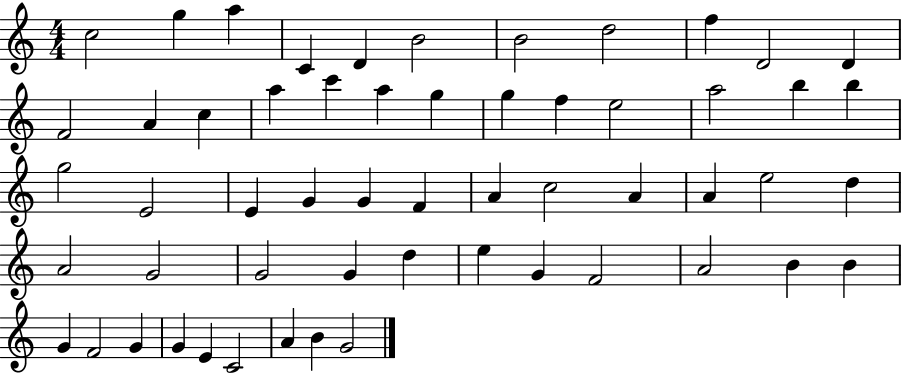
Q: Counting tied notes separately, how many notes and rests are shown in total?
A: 56